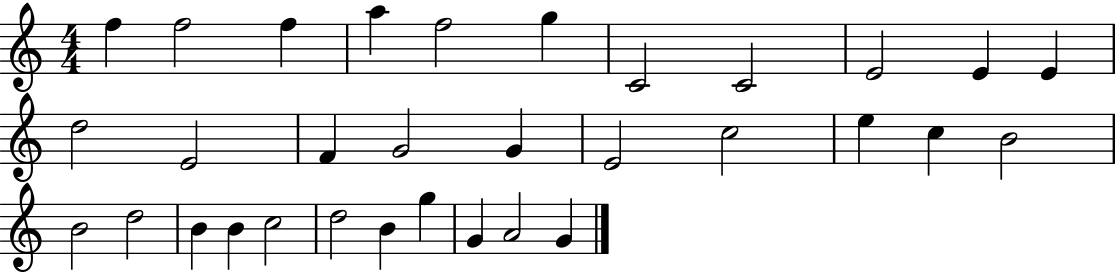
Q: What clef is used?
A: treble